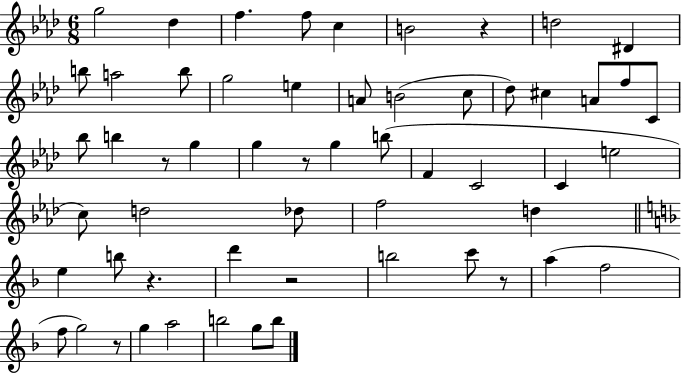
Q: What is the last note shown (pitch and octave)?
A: B5